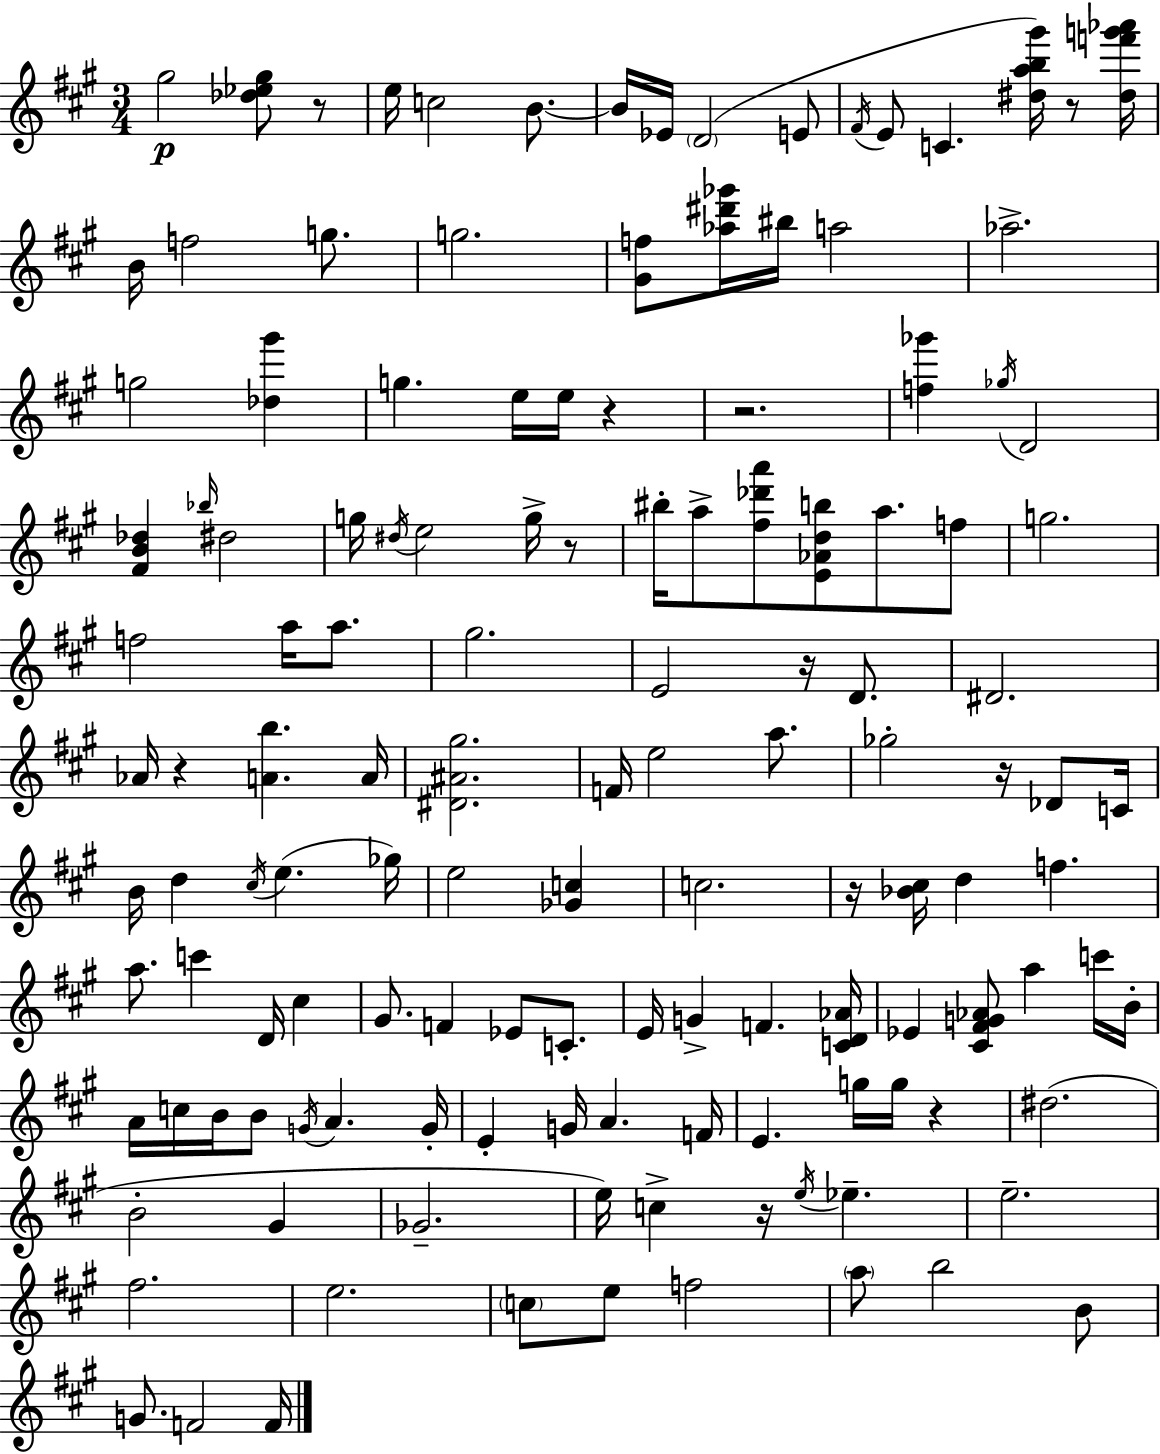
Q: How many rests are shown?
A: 11